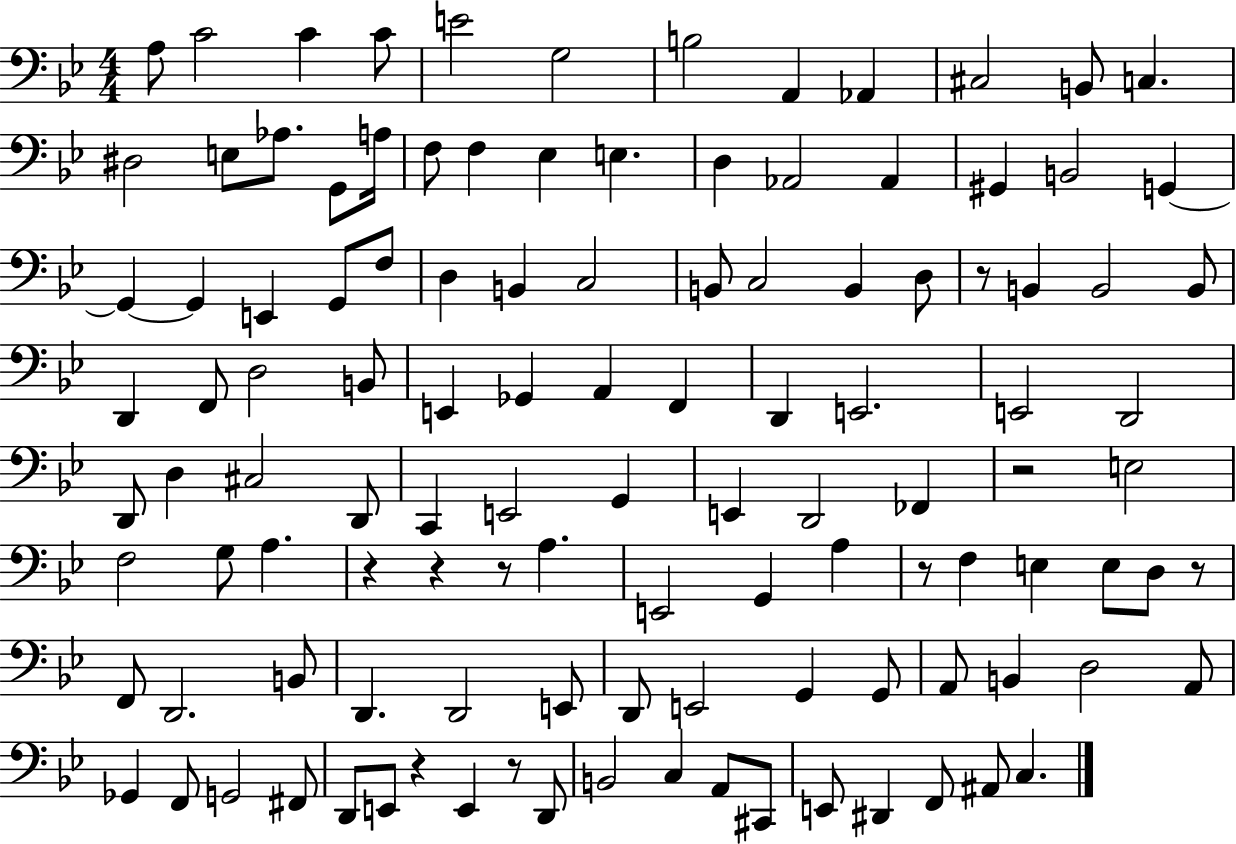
X:1
T:
M:4/4
L:1/8
K:Bb clef=bass
A, C4 C2 C | =E4 G,4 | =B,4 A,,2 _A,,2 | ^C,4 =B,, =C,3 |
^D,4 =E, _A,3/2 G,, =A,/2 | F, F,2 E,2 =E,3 | D,2 _A,,4 _A,,2 | ^G,,2 =B,,4 =G,,2- |
G,,2- G,,2 =E,,2 G,, F, | D,2 =B,,2 C,4 | =B,, C,4 =B,,2 D, | z =B,,2 =B,,4 =B,, |
D,,2 F,, D,4 =B,, | =E,,2 _G,,2 A,,2 F,,2 | D,,2 =E,,6 | =E,,4 D,,4 |
D,, D,2 ^C,4 D,, | C,,2 =E,,4 G,,2 | =E,,2 D,,4 _F,,2 | z4 =E,4 |
F,4 G, A,3 | z2 z2 z A,3 | =E,,4 G,,2 A,2 | z F,2 =E,2 =E, D, z |
F,, D,,6 =B,, | D,,3 D,,4 =E,, | D,, =E,,4 G,,2 G,, | A,, =B,,2 D,4 A,, |
_G,,2 F,, =G,,4 ^F,, | D,, =E,, z2 =E,,2 z D,, | =B,,4 C,2 A,, ^C,, | =E,, ^D,,2 F,, ^A,, C,3 |]